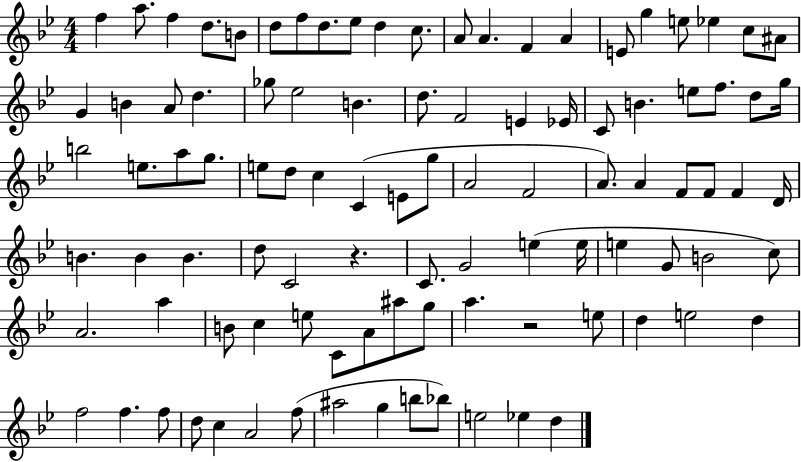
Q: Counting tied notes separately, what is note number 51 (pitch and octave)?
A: A4